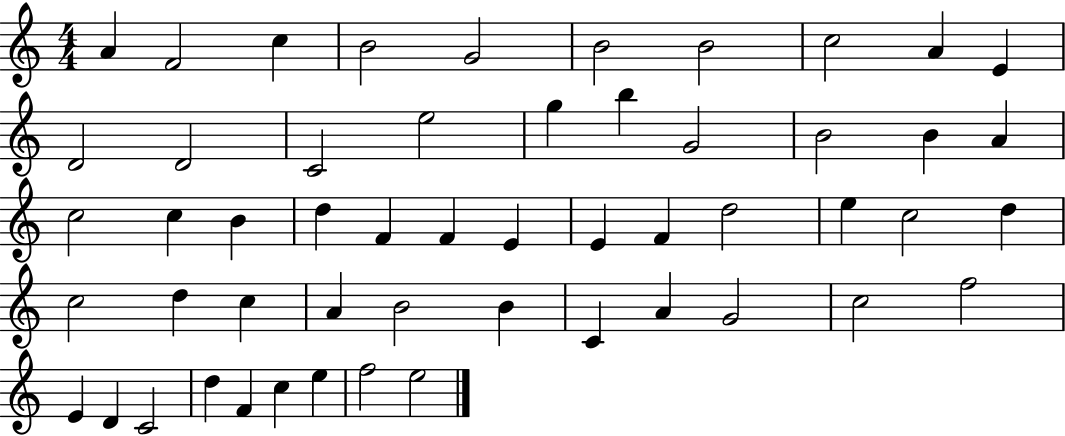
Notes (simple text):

A4/q F4/h C5/q B4/h G4/h B4/h B4/h C5/h A4/q E4/q D4/h D4/h C4/h E5/h G5/q B5/q G4/h B4/h B4/q A4/q C5/h C5/q B4/q D5/q F4/q F4/q E4/q E4/q F4/q D5/h E5/q C5/h D5/q C5/h D5/q C5/q A4/q B4/h B4/q C4/q A4/q G4/h C5/h F5/h E4/q D4/q C4/h D5/q F4/q C5/q E5/q F5/h E5/h